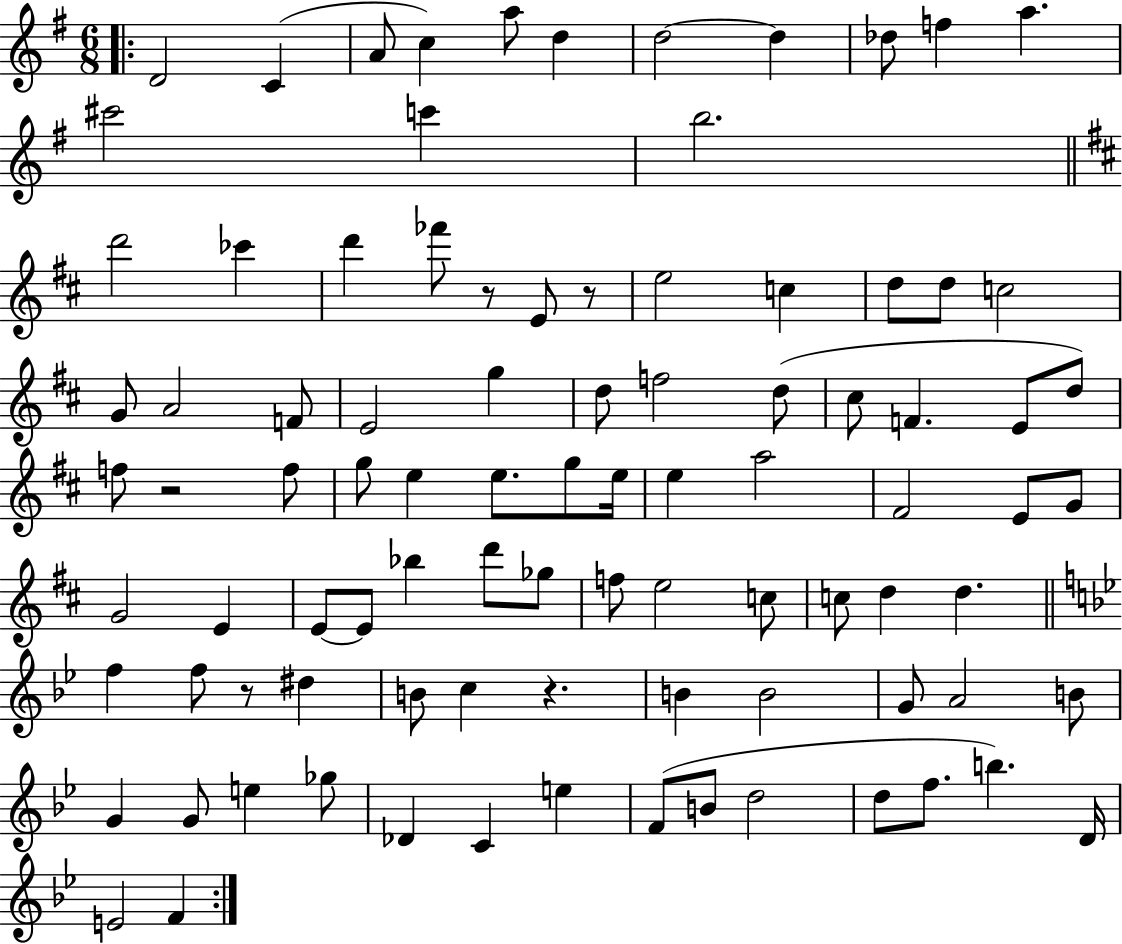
D4/h C4/q A4/e C5/q A5/e D5/q D5/h D5/q Db5/e F5/q A5/q. C#6/h C6/q B5/h. D6/h Cb6/q D6/q Fb6/e R/e E4/e R/e E5/h C5/q D5/e D5/e C5/h G4/e A4/h F4/e E4/h G5/q D5/e F5/h D5/e C#5/e F4/q. E4/e D5/e F5/e R/h F5/e G5/e E5/q E5/e. G5/e E5/s E5/q A5/h F#4/h E4/e G4/e G4/h E4/q E4/e E4/e Bb5/q D6/e Gb5/e F5/e E5/h C5/e C5/e D5/q D5/q. F5/q F5/e R/e D#5/q B4/e C5/q R/q. B4/q B4/h G4/e A4/h B4/e G4/q G4/e E5/q Gb5/e Db4/q C4/q E5/q F4/e B4/e D5/h D5/e F5/e. B5/q. D4/s E4/h F4/q